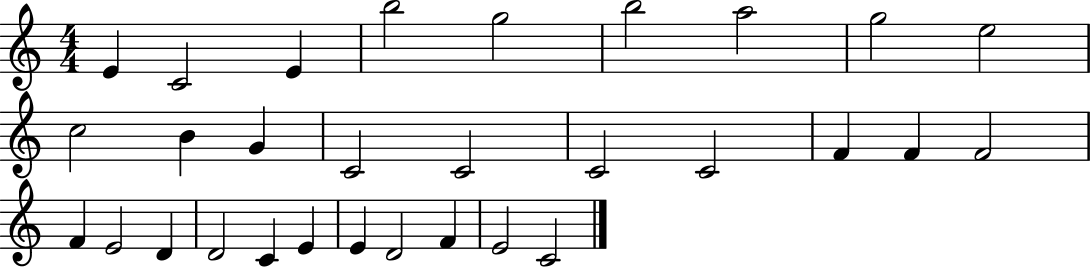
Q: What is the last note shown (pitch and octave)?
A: C4